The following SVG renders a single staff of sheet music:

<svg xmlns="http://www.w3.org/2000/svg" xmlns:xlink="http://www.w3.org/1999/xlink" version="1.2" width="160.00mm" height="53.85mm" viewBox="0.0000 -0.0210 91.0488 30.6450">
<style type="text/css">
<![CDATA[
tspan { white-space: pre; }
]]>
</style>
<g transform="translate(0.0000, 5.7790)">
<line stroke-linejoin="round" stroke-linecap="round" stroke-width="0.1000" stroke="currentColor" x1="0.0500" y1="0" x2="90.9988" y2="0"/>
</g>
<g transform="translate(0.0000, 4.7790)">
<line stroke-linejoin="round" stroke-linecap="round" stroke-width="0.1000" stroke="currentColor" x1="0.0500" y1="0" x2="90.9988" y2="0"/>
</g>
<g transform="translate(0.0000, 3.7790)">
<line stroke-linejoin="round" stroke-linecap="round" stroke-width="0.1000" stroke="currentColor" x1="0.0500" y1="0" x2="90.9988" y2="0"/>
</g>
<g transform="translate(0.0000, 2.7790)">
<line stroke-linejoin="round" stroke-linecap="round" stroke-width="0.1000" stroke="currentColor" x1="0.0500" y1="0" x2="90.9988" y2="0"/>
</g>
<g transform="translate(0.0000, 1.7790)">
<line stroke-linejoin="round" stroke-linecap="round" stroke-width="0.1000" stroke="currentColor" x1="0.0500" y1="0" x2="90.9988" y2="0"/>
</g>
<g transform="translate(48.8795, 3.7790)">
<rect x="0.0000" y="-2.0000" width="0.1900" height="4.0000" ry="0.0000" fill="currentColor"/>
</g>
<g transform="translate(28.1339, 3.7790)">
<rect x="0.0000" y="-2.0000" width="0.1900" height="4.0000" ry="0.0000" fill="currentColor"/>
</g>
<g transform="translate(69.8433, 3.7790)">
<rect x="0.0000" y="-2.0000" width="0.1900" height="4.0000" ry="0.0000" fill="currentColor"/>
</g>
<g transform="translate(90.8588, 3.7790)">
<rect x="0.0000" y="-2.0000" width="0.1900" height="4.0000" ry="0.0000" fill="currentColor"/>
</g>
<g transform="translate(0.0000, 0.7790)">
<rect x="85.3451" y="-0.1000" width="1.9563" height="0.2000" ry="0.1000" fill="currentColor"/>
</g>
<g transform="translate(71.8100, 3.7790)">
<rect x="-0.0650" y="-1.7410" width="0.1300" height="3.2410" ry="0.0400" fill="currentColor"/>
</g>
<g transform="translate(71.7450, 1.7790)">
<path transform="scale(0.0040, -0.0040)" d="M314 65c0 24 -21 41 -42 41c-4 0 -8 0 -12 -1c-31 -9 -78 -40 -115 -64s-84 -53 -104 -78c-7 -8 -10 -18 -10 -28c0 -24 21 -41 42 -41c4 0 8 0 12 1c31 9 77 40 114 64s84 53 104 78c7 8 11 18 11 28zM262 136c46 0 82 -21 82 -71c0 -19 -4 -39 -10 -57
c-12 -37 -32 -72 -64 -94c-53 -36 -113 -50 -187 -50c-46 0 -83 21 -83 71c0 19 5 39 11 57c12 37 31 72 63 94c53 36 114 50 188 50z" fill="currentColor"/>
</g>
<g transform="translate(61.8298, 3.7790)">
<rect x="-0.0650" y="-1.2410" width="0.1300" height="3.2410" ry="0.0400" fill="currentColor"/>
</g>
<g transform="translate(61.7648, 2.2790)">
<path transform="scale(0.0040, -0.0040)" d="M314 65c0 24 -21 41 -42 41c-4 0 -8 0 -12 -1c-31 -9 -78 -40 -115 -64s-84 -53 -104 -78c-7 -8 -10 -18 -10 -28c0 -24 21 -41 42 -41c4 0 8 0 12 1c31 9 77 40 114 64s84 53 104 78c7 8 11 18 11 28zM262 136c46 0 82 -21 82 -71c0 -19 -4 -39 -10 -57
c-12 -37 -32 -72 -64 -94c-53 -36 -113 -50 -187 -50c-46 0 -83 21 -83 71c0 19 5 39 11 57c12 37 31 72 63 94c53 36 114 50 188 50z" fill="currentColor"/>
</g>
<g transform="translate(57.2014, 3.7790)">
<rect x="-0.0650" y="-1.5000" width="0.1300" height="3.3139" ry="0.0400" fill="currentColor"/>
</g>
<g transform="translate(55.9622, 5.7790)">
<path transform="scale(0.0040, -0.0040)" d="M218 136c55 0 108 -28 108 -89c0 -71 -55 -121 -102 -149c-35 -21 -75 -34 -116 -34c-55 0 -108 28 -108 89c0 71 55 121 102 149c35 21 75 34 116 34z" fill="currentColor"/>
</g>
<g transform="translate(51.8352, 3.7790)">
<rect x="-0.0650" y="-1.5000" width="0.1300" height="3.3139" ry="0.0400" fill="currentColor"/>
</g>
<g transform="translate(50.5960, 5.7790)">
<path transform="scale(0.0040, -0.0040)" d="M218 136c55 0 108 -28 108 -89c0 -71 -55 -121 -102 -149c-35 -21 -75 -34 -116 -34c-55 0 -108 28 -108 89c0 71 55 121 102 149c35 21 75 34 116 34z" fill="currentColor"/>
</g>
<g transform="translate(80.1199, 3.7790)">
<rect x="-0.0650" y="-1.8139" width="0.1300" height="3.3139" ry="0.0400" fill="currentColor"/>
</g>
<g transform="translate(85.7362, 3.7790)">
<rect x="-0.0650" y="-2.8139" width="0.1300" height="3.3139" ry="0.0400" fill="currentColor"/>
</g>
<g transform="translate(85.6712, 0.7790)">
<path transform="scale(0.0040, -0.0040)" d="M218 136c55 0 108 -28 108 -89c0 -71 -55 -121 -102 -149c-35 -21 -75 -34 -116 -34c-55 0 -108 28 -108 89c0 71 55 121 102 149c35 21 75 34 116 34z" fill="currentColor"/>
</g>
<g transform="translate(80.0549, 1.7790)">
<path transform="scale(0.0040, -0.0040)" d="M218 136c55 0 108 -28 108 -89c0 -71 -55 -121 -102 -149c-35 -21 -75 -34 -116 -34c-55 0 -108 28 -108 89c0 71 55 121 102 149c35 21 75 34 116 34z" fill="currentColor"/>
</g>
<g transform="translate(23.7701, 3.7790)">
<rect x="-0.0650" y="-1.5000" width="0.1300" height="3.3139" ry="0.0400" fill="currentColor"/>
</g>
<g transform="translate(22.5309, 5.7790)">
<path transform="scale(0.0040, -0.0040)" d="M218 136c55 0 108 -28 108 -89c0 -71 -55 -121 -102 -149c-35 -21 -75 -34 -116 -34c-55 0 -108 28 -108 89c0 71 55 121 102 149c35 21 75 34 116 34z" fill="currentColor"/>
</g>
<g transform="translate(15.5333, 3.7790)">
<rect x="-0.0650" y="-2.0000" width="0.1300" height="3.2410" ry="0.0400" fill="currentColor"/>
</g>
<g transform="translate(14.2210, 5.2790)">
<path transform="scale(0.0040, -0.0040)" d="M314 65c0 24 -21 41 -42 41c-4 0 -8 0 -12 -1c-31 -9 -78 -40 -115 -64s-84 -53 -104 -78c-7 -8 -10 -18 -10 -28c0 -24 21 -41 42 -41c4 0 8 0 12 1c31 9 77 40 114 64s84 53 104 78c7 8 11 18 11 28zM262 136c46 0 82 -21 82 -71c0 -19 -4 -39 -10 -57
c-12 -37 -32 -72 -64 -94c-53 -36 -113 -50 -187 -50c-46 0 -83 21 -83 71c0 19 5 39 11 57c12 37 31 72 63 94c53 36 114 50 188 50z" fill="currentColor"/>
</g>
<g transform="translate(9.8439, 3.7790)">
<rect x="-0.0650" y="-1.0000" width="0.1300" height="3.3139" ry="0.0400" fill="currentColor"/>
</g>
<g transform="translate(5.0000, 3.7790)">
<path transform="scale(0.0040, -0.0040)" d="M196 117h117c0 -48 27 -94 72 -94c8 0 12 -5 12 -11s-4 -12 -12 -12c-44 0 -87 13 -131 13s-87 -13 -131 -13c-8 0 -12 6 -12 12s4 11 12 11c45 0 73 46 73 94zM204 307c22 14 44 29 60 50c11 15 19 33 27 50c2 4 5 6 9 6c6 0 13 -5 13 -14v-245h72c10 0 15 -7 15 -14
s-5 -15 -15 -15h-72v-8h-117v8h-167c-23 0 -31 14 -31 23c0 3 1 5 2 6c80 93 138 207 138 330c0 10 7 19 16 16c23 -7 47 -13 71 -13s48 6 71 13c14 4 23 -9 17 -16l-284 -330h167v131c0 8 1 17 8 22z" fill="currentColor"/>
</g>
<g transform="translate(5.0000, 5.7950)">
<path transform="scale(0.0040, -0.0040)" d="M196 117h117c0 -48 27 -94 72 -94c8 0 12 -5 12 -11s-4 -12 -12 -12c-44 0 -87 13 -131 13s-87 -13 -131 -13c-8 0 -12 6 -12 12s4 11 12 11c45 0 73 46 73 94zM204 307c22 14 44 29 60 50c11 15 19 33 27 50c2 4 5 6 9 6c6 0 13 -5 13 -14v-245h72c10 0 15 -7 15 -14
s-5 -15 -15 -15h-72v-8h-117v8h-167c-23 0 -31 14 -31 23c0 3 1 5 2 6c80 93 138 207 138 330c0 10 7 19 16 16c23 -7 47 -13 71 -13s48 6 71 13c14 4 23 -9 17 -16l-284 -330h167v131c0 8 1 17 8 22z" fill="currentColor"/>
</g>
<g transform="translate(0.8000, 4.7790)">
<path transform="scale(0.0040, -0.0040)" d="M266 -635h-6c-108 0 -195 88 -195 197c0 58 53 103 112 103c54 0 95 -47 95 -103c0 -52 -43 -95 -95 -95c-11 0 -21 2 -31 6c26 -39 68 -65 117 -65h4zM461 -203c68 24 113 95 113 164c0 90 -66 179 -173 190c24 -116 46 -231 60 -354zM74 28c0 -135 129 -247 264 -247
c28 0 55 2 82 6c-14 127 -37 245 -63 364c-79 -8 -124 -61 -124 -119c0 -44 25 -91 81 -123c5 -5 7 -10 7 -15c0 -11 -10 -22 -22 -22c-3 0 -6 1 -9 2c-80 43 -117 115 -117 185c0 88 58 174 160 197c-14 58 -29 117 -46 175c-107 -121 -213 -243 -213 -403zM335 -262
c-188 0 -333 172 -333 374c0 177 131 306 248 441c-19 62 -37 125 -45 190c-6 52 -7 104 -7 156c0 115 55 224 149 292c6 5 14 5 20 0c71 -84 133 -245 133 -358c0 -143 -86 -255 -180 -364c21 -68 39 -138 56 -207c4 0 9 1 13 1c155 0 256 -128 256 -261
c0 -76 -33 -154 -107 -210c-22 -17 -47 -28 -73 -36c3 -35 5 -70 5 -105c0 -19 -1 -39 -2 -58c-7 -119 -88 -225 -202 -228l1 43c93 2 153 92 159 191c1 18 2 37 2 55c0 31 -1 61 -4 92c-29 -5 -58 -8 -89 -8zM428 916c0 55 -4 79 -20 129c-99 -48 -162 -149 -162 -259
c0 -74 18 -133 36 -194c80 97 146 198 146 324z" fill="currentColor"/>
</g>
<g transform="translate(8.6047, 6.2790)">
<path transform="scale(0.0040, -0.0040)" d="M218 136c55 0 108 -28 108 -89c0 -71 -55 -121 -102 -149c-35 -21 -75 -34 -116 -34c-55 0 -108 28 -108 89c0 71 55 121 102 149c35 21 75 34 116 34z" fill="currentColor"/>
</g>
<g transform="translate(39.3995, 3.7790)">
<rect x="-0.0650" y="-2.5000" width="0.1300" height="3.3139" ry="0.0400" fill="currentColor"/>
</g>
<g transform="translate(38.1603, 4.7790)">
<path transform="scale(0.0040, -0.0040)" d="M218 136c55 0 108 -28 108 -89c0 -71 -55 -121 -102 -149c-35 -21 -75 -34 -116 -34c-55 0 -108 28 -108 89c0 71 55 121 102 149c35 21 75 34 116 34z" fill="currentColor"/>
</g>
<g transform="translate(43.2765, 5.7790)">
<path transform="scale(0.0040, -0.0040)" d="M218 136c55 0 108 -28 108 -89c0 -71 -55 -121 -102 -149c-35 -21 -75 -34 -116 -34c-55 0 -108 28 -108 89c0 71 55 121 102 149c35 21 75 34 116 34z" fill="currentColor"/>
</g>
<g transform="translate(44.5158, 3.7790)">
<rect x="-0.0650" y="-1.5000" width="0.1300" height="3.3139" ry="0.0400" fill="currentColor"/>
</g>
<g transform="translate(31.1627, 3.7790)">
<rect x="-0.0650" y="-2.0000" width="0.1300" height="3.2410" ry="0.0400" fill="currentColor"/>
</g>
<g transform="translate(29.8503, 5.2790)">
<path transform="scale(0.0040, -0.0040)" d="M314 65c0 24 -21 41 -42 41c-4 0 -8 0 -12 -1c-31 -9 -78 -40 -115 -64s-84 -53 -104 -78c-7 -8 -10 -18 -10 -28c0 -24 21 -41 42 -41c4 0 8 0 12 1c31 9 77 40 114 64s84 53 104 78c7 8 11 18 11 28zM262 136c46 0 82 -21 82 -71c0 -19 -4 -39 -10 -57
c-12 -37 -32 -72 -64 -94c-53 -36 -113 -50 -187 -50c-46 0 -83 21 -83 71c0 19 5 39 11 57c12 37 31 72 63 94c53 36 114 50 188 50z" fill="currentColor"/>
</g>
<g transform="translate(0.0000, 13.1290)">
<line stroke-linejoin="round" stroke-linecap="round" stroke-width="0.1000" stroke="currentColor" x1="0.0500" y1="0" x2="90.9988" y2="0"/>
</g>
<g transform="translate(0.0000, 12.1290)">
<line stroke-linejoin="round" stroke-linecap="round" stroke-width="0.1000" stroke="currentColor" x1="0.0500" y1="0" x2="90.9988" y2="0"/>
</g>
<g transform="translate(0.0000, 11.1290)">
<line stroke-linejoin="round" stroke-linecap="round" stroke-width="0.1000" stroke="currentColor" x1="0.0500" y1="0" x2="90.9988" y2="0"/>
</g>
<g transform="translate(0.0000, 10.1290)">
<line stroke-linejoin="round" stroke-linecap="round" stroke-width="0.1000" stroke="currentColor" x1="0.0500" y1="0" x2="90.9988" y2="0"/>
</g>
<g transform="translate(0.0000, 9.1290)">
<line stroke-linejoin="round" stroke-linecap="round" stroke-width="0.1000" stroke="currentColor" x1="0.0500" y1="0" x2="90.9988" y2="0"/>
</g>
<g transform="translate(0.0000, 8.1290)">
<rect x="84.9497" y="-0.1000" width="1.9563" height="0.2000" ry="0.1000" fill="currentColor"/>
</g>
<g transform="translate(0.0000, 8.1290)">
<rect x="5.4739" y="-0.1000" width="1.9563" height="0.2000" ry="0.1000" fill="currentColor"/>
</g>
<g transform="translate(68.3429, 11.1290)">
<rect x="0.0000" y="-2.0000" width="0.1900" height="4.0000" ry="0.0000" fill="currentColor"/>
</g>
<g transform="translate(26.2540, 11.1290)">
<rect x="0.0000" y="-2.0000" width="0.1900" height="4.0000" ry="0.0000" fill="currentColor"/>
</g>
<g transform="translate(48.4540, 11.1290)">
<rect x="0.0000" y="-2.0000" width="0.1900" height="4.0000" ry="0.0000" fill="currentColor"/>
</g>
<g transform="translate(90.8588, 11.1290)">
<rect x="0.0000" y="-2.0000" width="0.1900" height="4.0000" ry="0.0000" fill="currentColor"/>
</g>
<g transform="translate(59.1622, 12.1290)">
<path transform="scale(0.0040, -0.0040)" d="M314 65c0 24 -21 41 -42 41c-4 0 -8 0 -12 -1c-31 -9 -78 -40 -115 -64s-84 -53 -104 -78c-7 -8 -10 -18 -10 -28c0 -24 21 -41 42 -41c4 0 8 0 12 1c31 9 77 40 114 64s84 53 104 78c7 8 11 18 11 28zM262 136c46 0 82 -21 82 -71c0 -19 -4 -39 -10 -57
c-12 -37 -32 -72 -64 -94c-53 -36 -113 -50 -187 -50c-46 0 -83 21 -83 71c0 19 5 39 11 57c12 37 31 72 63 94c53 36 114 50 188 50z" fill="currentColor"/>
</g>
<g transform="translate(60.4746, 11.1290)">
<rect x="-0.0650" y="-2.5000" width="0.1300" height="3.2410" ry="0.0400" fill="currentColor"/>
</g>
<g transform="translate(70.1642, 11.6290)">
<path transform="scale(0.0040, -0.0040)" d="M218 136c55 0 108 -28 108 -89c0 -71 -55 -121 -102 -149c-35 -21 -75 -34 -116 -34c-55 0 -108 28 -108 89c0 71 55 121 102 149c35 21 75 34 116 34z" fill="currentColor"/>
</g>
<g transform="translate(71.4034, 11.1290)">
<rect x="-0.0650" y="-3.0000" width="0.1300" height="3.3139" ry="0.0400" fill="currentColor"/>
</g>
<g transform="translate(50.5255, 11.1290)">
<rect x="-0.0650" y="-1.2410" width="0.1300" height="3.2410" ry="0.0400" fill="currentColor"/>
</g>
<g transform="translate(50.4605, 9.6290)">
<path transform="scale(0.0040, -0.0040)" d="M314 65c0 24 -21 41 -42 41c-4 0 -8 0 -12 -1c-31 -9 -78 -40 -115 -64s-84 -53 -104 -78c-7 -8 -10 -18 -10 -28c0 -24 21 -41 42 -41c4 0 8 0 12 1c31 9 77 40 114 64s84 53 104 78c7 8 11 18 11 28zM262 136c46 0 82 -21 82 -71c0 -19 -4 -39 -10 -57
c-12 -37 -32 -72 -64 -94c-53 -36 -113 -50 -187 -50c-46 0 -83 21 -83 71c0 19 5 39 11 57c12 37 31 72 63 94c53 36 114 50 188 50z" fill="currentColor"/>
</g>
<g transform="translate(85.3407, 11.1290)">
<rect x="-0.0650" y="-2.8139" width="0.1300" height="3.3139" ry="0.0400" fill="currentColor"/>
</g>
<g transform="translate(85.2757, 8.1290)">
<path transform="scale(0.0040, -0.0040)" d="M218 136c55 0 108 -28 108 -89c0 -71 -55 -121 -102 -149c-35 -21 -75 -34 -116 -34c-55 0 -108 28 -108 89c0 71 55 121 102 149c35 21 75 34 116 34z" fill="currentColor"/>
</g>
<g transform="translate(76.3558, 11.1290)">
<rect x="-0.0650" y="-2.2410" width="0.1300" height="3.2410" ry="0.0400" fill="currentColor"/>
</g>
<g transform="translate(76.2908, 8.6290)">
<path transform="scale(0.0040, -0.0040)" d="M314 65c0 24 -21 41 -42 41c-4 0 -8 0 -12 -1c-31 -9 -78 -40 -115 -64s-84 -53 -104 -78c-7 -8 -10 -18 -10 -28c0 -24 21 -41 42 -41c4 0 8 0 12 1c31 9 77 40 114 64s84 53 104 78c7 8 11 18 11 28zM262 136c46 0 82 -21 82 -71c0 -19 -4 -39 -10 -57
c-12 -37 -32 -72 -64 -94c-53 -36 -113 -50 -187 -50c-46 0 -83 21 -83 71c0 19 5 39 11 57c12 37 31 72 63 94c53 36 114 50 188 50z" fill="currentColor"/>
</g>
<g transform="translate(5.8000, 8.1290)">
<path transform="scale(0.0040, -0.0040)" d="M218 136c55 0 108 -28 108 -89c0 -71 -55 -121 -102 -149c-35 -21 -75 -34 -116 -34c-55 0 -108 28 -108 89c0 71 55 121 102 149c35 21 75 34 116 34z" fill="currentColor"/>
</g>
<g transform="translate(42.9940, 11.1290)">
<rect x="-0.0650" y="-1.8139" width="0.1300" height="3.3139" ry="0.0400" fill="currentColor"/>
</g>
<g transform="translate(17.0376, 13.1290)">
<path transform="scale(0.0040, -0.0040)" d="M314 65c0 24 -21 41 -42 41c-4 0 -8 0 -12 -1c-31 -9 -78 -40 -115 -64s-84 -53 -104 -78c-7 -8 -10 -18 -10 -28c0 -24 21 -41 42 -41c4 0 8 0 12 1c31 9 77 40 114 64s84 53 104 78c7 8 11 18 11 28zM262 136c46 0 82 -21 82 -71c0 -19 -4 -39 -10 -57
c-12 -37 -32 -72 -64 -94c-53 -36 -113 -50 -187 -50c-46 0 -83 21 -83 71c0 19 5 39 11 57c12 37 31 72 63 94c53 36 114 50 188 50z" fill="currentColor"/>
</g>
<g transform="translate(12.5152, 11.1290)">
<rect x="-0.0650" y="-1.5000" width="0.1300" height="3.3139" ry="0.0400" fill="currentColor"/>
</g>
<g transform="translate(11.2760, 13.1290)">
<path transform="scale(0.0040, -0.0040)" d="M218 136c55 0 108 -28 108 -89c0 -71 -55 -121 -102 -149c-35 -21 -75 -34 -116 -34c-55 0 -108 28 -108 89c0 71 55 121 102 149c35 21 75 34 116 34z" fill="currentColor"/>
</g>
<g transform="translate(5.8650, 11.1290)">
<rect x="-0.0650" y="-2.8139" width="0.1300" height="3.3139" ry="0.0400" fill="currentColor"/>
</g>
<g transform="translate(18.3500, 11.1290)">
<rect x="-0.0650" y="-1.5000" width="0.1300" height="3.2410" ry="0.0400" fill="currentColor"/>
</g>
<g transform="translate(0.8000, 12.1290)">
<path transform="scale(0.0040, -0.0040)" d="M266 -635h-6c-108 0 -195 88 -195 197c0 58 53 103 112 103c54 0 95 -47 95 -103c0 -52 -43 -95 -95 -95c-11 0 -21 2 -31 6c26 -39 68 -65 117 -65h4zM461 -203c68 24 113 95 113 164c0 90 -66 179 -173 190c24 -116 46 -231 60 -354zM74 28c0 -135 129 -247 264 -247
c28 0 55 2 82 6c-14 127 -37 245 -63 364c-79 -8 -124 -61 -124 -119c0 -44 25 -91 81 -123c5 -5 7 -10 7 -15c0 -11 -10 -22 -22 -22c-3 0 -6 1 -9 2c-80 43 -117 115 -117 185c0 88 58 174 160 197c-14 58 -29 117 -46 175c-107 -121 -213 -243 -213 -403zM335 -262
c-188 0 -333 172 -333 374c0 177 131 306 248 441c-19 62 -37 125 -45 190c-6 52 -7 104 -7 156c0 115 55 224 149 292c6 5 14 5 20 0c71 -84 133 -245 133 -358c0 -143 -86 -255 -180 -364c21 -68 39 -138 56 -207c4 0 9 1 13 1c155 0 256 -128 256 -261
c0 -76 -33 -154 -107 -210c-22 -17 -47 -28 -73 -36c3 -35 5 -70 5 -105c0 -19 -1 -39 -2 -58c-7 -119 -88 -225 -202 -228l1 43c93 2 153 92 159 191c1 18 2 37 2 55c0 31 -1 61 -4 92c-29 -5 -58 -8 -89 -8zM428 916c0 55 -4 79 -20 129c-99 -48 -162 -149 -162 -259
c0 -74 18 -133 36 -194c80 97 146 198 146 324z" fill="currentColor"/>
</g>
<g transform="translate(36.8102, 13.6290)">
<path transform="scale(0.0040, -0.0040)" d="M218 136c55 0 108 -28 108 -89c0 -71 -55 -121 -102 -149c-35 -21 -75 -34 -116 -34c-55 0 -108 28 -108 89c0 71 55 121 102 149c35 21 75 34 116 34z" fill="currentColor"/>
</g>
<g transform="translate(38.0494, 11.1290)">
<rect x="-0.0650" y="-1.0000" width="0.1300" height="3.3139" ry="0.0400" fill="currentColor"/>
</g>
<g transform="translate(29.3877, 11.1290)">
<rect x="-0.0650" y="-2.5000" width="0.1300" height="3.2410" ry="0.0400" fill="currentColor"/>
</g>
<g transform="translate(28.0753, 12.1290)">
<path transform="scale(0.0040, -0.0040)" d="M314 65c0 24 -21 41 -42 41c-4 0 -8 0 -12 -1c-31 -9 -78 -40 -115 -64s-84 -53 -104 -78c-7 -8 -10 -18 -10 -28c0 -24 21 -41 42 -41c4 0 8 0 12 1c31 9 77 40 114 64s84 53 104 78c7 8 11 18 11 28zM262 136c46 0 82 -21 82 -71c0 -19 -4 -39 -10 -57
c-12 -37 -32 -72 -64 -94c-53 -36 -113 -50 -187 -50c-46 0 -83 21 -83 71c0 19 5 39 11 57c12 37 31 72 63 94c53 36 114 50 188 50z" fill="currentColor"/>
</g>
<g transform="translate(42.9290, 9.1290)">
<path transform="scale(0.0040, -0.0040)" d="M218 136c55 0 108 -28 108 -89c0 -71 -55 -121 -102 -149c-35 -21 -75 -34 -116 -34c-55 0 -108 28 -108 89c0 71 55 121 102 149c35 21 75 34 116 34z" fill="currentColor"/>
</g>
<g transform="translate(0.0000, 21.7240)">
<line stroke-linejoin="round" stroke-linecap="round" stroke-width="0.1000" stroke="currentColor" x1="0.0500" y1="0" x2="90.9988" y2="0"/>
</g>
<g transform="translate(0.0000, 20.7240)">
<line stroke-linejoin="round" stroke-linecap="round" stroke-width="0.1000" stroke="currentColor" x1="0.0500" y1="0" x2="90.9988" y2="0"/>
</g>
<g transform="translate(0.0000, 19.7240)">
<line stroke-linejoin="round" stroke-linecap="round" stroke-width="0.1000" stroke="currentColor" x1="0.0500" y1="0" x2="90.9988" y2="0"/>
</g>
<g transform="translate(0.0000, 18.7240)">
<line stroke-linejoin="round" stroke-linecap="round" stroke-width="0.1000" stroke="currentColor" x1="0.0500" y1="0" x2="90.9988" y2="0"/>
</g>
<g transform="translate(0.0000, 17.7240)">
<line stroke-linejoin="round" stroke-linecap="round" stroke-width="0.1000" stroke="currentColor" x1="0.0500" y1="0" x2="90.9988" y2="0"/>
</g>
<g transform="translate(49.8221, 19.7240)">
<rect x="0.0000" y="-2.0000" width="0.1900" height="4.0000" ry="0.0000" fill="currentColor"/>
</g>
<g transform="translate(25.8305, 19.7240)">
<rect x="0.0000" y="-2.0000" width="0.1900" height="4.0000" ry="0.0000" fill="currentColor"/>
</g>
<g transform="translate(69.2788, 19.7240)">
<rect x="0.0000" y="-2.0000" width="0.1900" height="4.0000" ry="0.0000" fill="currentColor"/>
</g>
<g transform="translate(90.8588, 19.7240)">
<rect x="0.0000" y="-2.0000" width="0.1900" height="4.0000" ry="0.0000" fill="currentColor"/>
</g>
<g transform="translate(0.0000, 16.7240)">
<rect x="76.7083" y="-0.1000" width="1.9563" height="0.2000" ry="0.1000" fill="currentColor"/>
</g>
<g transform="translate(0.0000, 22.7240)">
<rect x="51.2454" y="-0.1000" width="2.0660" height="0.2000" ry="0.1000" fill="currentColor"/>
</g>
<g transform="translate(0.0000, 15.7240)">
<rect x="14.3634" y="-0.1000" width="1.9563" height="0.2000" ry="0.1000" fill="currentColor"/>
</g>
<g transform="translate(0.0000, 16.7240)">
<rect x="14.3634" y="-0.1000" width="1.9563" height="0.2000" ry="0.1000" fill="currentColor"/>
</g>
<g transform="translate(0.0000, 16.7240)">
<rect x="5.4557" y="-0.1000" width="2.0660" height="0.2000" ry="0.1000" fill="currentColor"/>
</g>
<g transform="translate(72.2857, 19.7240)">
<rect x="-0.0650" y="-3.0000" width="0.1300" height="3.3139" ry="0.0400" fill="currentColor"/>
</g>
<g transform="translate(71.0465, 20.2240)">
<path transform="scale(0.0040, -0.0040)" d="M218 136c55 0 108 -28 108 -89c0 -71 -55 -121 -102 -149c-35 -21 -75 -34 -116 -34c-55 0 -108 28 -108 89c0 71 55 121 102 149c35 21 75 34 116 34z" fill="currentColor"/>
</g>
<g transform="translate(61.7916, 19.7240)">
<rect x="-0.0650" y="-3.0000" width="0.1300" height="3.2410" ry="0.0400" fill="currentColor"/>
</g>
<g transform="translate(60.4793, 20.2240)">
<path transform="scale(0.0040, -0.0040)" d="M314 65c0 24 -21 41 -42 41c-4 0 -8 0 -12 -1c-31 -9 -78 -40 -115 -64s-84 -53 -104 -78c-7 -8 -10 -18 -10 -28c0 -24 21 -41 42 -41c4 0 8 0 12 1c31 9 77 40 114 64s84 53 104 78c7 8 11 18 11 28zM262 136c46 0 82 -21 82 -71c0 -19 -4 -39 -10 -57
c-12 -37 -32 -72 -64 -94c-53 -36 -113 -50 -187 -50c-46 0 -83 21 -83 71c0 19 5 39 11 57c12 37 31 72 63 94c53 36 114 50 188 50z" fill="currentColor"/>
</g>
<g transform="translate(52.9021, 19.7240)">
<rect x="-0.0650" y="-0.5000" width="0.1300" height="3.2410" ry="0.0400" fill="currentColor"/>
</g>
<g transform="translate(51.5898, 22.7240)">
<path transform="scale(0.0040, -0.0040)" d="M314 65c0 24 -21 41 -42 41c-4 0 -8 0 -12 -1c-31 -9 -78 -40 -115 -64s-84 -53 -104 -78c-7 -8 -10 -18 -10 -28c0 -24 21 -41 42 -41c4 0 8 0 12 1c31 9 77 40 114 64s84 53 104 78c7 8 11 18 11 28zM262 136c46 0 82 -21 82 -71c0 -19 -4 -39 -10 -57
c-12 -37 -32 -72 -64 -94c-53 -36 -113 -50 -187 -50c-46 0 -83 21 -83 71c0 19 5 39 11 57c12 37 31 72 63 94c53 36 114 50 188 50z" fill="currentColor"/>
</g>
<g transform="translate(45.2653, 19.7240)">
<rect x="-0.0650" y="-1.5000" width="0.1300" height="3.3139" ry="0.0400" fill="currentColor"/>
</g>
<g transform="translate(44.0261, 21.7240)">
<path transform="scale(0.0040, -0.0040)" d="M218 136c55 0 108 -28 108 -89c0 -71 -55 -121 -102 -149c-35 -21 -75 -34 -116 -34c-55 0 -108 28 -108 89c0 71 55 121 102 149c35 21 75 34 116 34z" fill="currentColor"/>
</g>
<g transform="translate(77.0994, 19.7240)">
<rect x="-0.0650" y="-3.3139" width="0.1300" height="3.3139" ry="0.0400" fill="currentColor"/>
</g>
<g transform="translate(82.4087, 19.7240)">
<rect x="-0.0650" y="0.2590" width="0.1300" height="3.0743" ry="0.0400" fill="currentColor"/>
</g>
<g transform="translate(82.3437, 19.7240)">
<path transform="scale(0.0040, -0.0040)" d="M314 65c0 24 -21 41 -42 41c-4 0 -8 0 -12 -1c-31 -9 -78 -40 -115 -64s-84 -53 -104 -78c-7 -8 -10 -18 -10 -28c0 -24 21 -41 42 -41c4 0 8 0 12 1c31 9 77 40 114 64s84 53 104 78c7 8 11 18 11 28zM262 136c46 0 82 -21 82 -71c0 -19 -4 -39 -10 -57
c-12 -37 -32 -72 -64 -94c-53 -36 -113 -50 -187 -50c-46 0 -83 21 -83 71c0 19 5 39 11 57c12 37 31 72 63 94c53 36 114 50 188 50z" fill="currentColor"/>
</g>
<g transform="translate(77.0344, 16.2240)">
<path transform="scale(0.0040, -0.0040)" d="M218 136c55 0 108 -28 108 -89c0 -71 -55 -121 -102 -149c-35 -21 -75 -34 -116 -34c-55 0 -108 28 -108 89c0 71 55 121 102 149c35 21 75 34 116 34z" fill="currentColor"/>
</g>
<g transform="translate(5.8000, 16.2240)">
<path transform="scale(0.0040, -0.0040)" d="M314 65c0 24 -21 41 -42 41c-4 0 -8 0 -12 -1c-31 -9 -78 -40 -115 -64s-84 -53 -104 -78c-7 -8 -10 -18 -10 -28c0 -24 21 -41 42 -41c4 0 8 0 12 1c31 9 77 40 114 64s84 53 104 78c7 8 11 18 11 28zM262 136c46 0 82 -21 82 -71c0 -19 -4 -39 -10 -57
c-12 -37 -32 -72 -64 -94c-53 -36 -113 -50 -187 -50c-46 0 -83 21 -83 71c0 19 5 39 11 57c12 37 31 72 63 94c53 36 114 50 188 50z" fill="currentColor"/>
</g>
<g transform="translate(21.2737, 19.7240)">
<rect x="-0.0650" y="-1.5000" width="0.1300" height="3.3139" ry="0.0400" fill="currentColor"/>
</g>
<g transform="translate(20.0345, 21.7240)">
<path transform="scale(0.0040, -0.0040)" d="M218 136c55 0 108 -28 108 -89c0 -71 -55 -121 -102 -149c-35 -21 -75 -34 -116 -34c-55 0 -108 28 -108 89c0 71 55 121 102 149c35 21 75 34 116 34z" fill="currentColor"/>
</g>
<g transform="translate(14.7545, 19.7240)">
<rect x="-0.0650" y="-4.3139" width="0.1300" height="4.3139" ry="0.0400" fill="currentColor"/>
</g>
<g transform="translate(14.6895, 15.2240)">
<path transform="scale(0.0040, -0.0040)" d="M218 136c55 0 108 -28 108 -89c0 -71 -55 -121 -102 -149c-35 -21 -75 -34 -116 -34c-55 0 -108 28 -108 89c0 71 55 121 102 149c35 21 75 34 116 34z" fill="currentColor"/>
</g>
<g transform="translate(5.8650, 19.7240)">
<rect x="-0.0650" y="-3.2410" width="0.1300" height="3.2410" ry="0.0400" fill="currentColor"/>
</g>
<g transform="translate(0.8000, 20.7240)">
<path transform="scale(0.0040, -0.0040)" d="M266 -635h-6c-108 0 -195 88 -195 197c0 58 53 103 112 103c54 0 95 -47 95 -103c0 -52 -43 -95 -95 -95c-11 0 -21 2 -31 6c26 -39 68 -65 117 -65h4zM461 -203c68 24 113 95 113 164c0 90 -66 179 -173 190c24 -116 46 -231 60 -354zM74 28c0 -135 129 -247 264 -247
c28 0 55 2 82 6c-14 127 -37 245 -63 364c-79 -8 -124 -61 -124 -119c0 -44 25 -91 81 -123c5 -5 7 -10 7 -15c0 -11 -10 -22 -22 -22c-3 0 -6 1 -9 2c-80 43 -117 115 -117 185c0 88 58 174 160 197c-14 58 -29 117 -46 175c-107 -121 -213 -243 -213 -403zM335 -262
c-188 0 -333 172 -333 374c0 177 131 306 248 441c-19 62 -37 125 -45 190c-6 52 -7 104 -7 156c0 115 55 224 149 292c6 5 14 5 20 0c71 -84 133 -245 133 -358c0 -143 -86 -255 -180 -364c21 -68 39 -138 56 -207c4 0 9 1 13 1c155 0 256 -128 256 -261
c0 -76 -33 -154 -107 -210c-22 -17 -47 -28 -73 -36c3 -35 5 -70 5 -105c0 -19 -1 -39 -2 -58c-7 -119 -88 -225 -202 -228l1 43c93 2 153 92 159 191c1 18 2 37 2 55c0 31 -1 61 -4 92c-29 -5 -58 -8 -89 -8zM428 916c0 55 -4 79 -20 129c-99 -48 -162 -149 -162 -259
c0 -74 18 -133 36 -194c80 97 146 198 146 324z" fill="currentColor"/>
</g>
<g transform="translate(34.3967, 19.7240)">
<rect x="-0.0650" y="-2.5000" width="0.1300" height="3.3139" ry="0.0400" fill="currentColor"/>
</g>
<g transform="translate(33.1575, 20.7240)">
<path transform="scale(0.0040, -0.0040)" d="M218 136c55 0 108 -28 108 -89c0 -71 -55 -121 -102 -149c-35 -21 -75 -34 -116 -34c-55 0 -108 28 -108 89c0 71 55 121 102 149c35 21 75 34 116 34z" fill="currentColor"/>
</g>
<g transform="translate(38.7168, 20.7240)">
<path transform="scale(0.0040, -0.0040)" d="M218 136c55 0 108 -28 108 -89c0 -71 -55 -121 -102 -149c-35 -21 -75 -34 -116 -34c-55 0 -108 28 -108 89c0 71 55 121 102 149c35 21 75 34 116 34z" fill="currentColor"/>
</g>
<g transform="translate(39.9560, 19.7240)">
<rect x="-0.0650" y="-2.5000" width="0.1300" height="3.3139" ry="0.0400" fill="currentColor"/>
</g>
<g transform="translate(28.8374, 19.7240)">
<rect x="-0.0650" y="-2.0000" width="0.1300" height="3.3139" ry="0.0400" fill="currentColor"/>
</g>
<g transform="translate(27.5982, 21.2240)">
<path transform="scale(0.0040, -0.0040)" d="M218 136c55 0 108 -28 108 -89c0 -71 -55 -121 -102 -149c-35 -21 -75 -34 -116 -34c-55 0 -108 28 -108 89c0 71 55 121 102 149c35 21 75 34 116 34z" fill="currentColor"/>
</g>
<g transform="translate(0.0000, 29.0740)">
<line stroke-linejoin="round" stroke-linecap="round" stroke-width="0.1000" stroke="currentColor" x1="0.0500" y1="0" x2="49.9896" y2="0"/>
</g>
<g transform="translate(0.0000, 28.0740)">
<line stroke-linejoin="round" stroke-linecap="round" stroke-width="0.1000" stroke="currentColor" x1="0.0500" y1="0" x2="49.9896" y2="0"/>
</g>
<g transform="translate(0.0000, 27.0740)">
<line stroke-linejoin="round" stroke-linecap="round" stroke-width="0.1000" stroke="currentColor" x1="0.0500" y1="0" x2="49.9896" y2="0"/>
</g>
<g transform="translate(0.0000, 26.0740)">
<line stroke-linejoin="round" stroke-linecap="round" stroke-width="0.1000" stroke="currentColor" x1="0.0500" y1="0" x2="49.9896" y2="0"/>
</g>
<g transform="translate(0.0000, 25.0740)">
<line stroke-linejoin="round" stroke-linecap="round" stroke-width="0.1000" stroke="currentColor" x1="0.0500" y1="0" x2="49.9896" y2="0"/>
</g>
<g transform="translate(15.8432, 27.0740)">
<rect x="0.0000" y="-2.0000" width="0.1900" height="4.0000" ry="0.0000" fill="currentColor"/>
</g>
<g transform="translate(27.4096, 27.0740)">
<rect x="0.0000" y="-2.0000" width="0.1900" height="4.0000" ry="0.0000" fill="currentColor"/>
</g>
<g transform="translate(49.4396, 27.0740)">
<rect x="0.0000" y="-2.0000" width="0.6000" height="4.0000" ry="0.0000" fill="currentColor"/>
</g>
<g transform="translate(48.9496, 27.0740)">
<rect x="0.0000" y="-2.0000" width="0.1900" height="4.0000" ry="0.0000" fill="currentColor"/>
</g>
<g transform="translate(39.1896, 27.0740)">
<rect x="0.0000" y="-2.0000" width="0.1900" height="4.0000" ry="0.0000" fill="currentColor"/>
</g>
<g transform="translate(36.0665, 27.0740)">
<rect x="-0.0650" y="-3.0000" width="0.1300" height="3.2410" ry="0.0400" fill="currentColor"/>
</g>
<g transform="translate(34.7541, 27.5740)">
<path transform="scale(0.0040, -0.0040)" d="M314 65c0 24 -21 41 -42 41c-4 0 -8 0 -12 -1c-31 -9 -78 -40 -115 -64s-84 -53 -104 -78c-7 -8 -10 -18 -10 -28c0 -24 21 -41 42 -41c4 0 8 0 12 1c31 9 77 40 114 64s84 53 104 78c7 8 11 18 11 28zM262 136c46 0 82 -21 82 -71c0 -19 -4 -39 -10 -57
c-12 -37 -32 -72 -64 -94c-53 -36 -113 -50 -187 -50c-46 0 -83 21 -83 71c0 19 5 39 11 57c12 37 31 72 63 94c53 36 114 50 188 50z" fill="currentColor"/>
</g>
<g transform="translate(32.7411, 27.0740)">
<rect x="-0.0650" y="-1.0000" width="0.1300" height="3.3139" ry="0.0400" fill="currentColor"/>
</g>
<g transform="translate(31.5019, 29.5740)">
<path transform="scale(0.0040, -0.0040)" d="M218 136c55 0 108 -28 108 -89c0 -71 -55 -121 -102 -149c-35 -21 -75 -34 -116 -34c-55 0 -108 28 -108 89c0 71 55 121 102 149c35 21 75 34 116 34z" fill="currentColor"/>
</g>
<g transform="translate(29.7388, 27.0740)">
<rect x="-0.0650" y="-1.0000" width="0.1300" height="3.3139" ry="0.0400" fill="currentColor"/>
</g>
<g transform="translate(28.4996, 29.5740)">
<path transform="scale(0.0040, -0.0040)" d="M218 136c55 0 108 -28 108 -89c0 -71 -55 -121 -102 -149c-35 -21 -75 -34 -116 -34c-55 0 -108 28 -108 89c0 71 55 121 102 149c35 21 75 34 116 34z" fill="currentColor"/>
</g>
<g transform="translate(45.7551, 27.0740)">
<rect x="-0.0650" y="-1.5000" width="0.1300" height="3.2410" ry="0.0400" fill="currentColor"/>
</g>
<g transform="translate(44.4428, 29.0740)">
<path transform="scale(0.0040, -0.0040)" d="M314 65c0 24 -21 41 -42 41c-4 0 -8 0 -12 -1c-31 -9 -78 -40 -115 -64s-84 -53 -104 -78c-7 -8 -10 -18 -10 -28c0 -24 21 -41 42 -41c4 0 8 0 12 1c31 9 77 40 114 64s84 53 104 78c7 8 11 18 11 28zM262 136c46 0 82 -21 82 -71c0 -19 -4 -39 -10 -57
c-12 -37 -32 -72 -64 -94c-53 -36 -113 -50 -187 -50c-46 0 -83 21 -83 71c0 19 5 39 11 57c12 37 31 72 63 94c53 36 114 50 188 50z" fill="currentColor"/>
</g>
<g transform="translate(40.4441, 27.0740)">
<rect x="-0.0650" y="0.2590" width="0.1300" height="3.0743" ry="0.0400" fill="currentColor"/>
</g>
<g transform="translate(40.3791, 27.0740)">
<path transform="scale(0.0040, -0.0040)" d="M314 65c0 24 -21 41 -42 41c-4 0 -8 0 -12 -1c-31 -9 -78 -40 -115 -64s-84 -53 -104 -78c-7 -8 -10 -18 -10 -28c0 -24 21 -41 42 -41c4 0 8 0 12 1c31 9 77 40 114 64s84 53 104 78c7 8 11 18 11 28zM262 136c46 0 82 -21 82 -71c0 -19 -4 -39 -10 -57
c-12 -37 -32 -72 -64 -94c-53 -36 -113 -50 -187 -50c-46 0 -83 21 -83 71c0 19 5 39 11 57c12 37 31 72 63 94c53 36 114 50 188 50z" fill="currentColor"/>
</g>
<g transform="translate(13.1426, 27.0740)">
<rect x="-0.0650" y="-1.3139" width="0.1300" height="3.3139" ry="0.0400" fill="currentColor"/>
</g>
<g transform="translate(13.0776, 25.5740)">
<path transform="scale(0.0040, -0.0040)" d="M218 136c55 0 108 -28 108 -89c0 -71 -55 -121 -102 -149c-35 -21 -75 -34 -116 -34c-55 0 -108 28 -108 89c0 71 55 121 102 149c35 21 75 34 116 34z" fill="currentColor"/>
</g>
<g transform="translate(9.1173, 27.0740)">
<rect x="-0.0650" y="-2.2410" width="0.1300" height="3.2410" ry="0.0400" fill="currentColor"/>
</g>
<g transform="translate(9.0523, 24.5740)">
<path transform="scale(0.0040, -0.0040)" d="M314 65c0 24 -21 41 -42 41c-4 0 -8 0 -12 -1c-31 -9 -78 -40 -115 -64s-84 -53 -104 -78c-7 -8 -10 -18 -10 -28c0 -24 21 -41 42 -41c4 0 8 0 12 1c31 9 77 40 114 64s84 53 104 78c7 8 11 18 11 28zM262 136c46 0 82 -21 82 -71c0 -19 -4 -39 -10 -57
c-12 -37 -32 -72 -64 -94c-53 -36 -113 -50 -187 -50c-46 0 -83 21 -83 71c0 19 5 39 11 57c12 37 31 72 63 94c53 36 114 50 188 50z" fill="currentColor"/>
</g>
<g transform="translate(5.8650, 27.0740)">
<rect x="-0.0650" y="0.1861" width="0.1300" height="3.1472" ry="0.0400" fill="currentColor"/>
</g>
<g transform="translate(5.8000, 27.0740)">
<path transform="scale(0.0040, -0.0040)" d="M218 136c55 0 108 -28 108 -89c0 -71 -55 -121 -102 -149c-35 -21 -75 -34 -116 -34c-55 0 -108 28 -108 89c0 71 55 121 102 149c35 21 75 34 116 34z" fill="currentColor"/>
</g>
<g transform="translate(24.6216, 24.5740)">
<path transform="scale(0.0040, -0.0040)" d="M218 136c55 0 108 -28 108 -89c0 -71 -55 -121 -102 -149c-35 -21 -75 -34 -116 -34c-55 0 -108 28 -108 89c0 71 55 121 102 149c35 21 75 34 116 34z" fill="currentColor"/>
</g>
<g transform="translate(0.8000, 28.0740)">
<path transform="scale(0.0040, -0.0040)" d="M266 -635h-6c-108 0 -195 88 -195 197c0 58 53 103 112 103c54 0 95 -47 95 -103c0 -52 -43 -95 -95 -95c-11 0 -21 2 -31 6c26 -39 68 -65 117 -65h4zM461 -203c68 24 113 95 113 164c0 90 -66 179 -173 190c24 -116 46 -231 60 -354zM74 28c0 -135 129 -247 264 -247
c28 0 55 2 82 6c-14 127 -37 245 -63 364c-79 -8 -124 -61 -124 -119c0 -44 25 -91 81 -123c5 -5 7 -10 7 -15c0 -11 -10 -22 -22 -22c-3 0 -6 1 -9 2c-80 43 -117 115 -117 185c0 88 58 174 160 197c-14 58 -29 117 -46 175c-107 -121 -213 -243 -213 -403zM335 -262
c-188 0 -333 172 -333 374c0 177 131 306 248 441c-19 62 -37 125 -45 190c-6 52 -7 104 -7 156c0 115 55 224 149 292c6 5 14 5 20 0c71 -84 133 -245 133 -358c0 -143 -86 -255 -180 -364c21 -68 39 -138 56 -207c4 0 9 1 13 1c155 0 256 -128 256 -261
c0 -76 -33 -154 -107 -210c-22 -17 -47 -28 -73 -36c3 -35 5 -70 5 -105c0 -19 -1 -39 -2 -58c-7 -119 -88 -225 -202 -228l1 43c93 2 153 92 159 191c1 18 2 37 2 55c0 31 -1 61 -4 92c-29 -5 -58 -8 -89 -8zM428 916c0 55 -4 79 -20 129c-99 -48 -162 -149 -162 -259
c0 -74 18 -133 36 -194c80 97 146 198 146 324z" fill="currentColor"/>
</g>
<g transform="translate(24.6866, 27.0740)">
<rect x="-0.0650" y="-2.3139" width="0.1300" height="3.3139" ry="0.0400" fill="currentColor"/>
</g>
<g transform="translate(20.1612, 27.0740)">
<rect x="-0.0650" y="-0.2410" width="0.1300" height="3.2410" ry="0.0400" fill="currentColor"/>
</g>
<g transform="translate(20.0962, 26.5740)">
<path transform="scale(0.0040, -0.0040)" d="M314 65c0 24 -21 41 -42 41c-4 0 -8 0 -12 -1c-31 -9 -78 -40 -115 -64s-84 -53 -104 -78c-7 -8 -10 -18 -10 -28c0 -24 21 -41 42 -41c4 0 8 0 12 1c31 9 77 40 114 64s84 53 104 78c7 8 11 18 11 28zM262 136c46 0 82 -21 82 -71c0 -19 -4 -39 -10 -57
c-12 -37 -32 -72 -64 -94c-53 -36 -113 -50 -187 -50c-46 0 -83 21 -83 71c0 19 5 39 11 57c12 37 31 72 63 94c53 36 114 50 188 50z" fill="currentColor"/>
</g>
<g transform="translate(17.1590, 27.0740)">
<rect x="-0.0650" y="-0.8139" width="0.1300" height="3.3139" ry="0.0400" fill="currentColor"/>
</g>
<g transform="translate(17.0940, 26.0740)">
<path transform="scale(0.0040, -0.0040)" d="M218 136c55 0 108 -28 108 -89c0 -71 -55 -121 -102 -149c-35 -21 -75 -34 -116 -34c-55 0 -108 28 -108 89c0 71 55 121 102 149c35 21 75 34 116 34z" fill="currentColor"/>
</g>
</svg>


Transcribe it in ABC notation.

X:1
T:
M:4/4
L:1/8
K:C
D2 F4 E2 | F4 G2 E2 | E2 E2 e4 | f4 f2 a2 |
a2 E2 E4 | G4 D2 f2 | e4 G4 | A2 g4 a2 |
b4 d'2 E2 | F2 G2 G2 E2 | C4 A4 | A2 b2 B4 |
B2 g4 e2 | d2 c4 g2 | D2 D2 A4 | B4 E4 |]